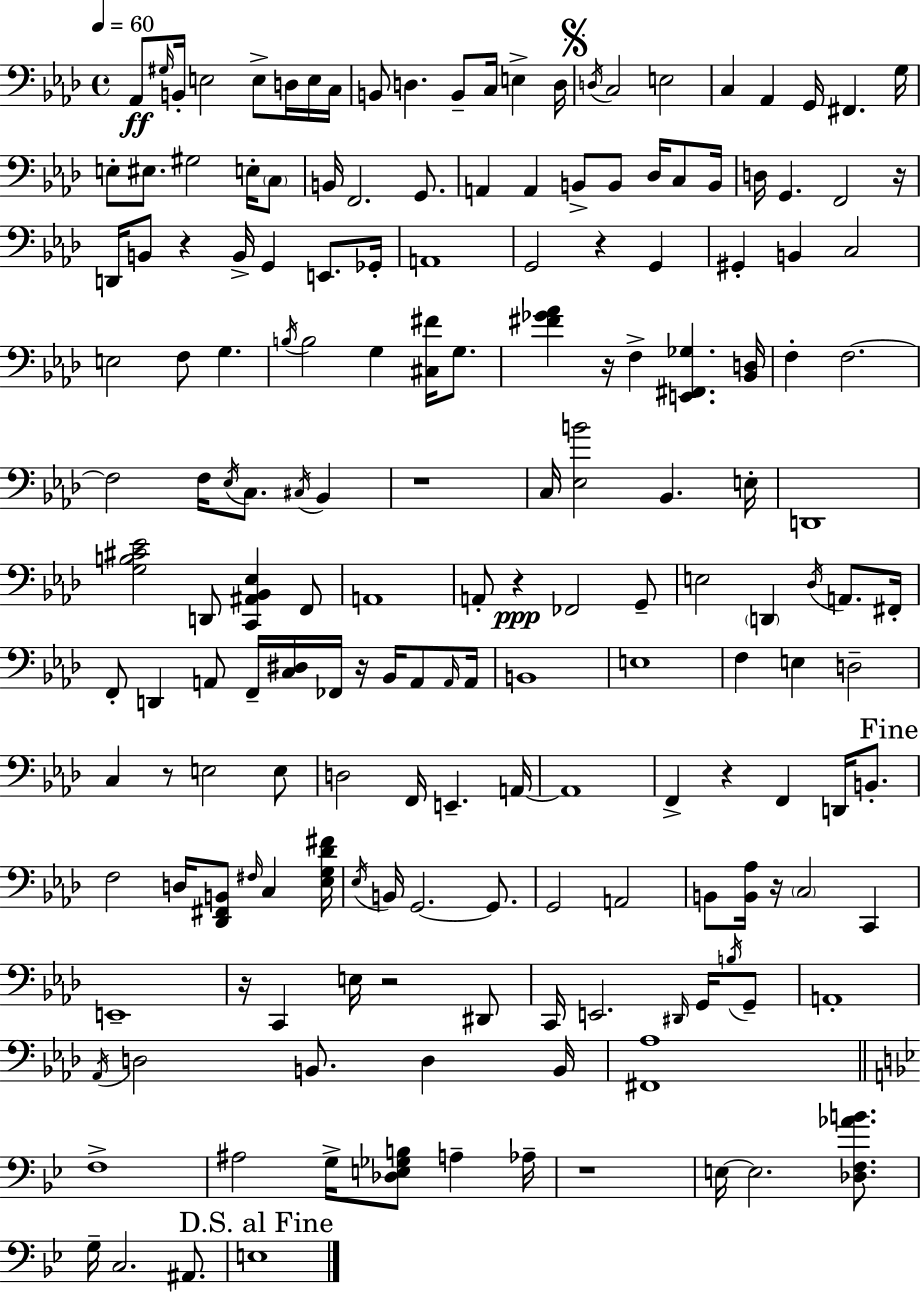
{
  \clef bass
  \time 4/4
  \defaultTimeSignature
  \key f \minor
  \tempo 4 = 60
  aes,8\ff \grace { gis16 } b,16-. e2 e8-> d16 e16 c16 | b,8 d4. b,8-- c16 e4-> d16 | \mark \markup { \musicglyph "scripts.segno" } \acciaccatura { d16 } c2 e2 | c4 aes,4 g,16 fis,4. g16 | \break e8-. eis8. gis2 e16-. \parenthesize c8 | b,16 f,2. g,8. | a,4 a,4 b,8-> b,8 des16 c8 b,16 | d16 g,4. f,2 r16 | \break d,16 b,8 r4 b,16-> g,4 e,8. ges,16-. | a,1 | g,2 r4 g,4 | gis,4-. b,4 c2 | \break e2 f8 g4. | \acciaccatura { b16 } b2 g4 <cis fis'>16 g8. | <fis' ges' aes'>4 r16 f4-> <e, fis, ges>4. <bes, d>16 | f4-. f2.~ | \break f2 f16 \acciaccatura { ees16 } c8. \acciaccatura { cis16 } bes,4 | r1 | c16 <ees b'>2 bes,4. e16-. | d,1 | \break <g b cis' ees'>2 d,8 <c, ais, bes, ees>4 f,8 | a,1 | a,8-. r4\ppp fes,2 g,8-- | e2 \parenthesize d,4 \acciaccatura { des16 } a,8. fis,16-. | \break f,8-. d,4 a,8 f,16-- <c dis>16 fes,16 r16 bes,16 a,8 \grace { a,16 } a,16 | b,1 | e1 | f4 e4 d2-- | \break c4 r8 e2 e8 | d2 f,16 e,4.-- a,16~ | a,1 | f,4-> r4 f,4 d,16 b,8.-. | \break \once \override Score.RehearsalMark.break-visibility = #begin-of-line-invisible \once \override Score.RehearsalMark.self-alignment-X = #RIGHT \mark "Fine" f2 d16 <des, fis, b,>8 \grace { fis16 } c4 <ees g des' fis'>16 | \acciaccatura { ees16 } b,16 g,2.~ g,8. | g,2 a,2 | b,8 <b, aes>16 r16 \parenthesize c2 c,4 | \break e,1-- | r16 c,4 e16 r2 dis,8 | c,16 e,2. \grace { dis,16 } g,16 \acciaccatura { b16 } g,8-- | a,1-. | \break \acciaccatura { aes,16 } d2 b,8. d4 b,16 | <fis, aes>1 | \bar "||" \break \key g \minor f1-> | ais2 g16-> <des e ges b>8 a4-- aes16-- | r1 | e16~ e2. <des f aes' b'>8. | \break g16-- c2. ais,8. | e1 | \once \override Score.RehearsalMark.break-visibility = #begin-of-line-invisible \once \override Score.RehearsalMark.self-alignment-X = #RIGHT \mark "D.S. al Fine" \bar "|."
}